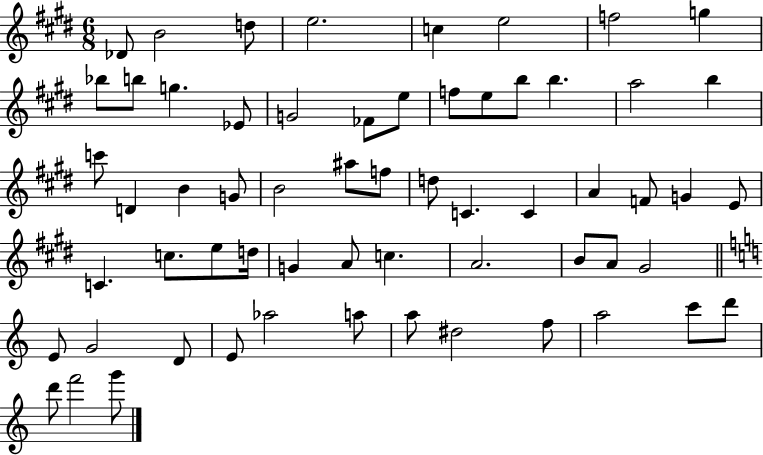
{
  \clef treble
  \numericTimeSignature
  \time 6/8
  \key e \major
  des'8 b'2 d''8 | e''2. | c''4 e''2 | f''2 g''4 | \break bes''8 b''8 g''4. ees'8 | g'2 fes'8 e''8 | f''8 e''8 b''8 b''4. | a''2 b''4 | \break c'''8 d'4 b'4 g'8 | b'2 ais''8 f''8 | d''8 c'4. c'4 | a'4 f'8 g'4 e'8 | \break c'4. c''8. e''8 d''16 | g'4 a'8 c''4. | a'2. | b'8 a'8 gis'2 | \break \bar "||" \break \key c \major e'8 g'2 d'8 | e'8 aes''2 a''8 | a''8 dis''2 f''8 | a''2 c'''8 d'''8 | \break d'''8 f'''2 g'''8 | \bar "|."
}